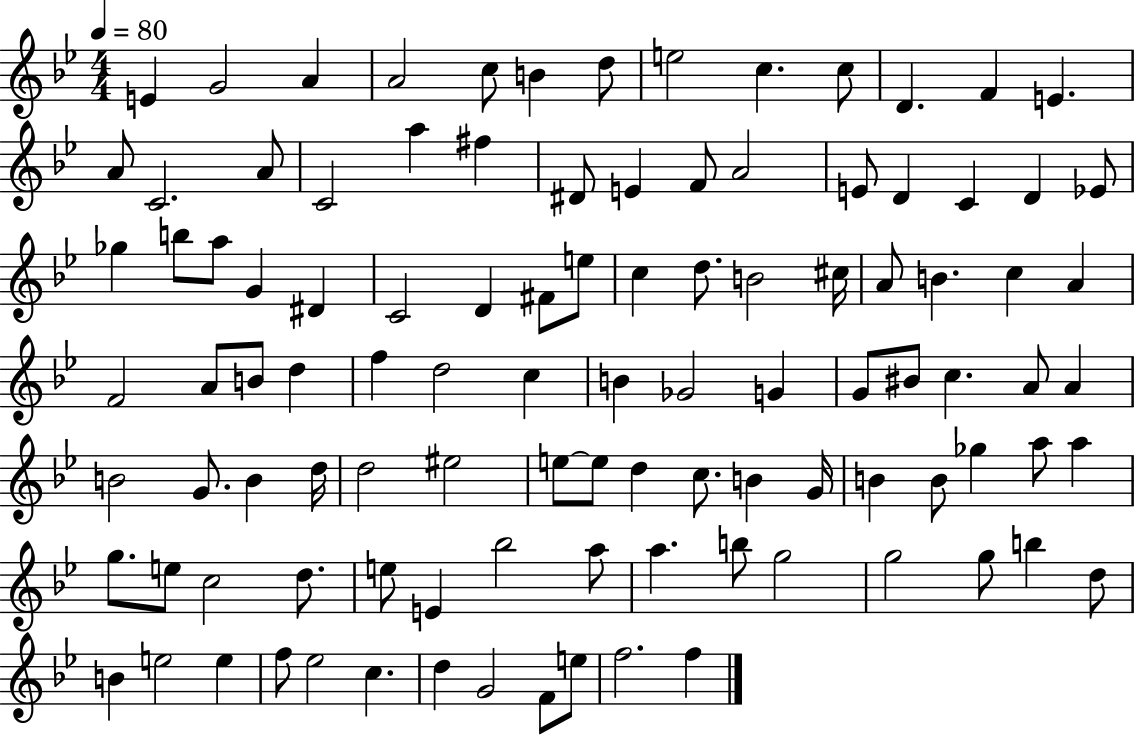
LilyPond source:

{
  \clef treble
  \numericTimeSignature
  \time 4/4
  \key bes \major
  \tempo 4 = 80
  e'4 g'2 a'4 | a'2 c''8 b'4 d''8 | e''2 c''4. c''8 | d'4. f'4 e'4. | \break a'8 c'2. a'8 | c'2 a''4 fis''4 | dis'8 e'4 f'8 a'2 | e'8 d'4 c'4 d'4 ees'8 | \break ges''4 b''8 a''8 g'4 dis'4 | c'2 d'4 fis'8 e''8 | c''4 d''8. b'2 cis''16 | a'8 b'4. c''4 a'4 | \break f'2 a'8 b'8 d''4 | f''4 d''2 c''4 | b'4 ges'2 g'4 | g'8 bis'8 c''4. a'8 a'4 | \break b'2 g'8. b'4 d''16 | d''2 eis''2 | e''8~ e''8 d''4 c''8. b'4 g'16 | b'4 b'8 ges''4 a''8 a''4 | \break g''8. e''8 c''2 d''8. | e''8 e'4 bes''2 a''8 | a''4. b''8 g''2 | g''2 g''8 b''4 d''8 | \break b'4 e''2 e''4 | f''8 ees''2 c''4. | d''4 g'2 f'8 e''8 | f''2. f''4 | \break \bar "|."
}